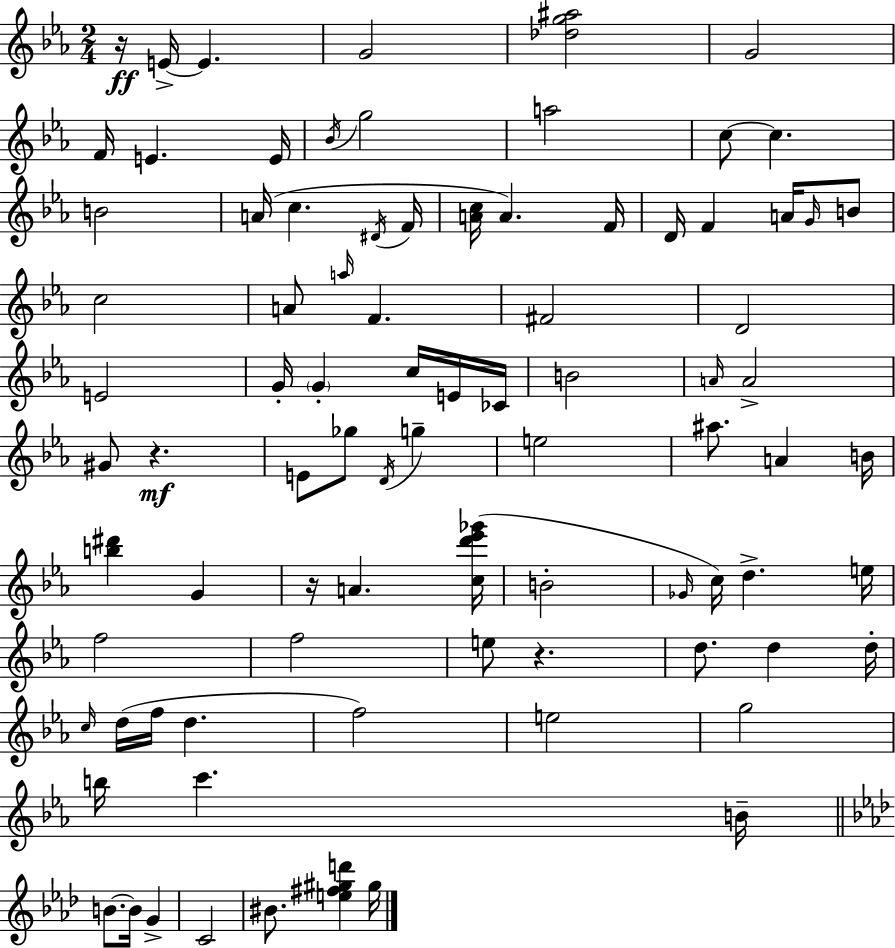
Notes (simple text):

R/s E4/s E4/q. G4/h [Db5,G5,A#5]/h G4/h F4/s E4/q. E4/s {Bb4/s} G5/h A5/h C5/e C5/q. B4/h A4/s C5/q. {D#4/s} F4/s [A4,C5]/s A4/q. F4/s D4/s F4/q A4/s {G4/s} B4/e C5/h A4/e {A5/s} F4/q. F#4/h D4/h E4/h G4/s G4/q C5/s E4/s Cb4/s B4/h {A4/s} A4/h G#4/e R/q. E4/e Gb5/e {D4/s} G5/q E5/h A#5/e. A4/q B4/s [B5,D#6]/q G4/q R/s A4/q. [C5,D6,Eb6,Gb6]/s B4/h {Gb4/s} C5/s D5/q. E5/s F5/h F5/h E5/e R/q. D5/e. D5/q D5/s {C5/s} D5/s F5/s D5/q. F5/h E5/h G5/h B5/s C6/q. B4/s B4/e. B4/s G4/q C4/h B#4/e. [E5,F#5,G#5,D6]/q G#5/s